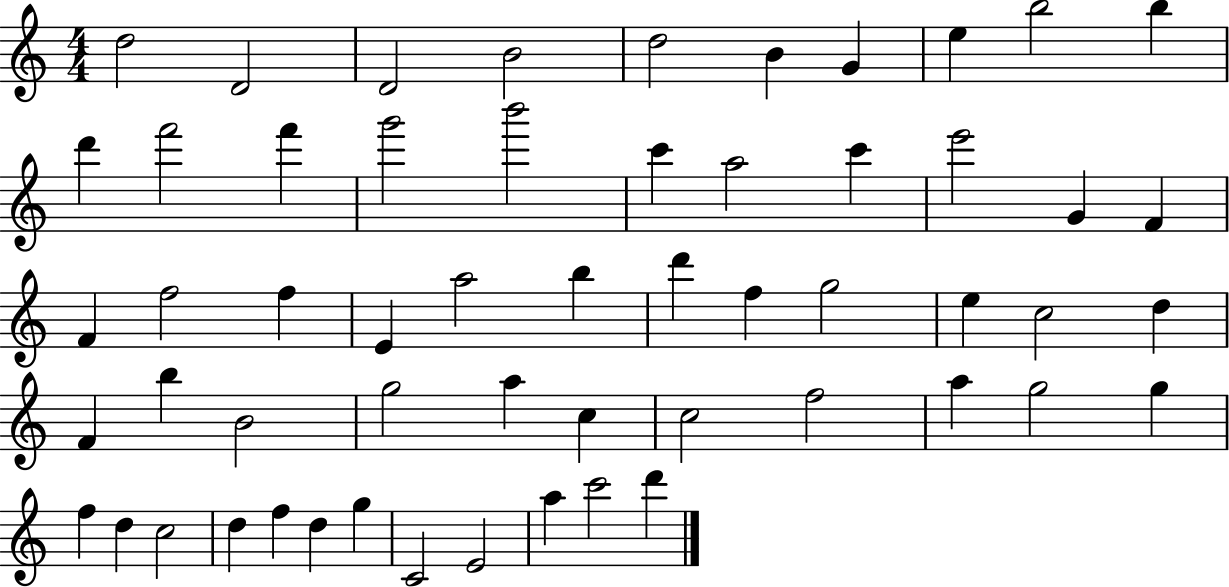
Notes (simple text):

D5/h D4/h D4/h B4/h D5/h B4/q G4/q E5/q B5/h B5/q D6/q F6/h F6/q G6/h B6/h C6/q A5/h C6/q E6/h G4/q F4/q F4/q F5/h F5/q E4/q A5/h B5/q D6/q F5/q G5/h E5/q C5/h D5/q F4/q B5/q B4/h G5/h A5/q C5/q C5/h F5/h A5/q G5/h G5/q F5/q D5/q C5/h D5/q F5/q D5/q G5/q C4/h E4/h A5/q C6/h D6/q